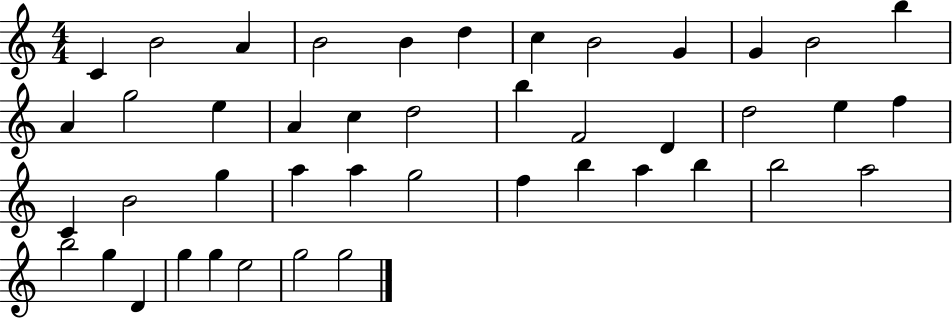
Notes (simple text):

C4/q B4/h A4/q B4/h B4/q D5/q C5/q B4/h G4/q G4/q B4/h B5/q A4/q G5/h E5/q A4/q C5/q D5/h B5/q F4/h D4/q D5/h E5/q F5/q C4/q B4/h G5/q A5/q A5/q G5/h F5/q B5/q A5/q B5/q B5/h A5/h B5/h G5/q D4/q G5/q G5/q E5/h G5/h G5/h